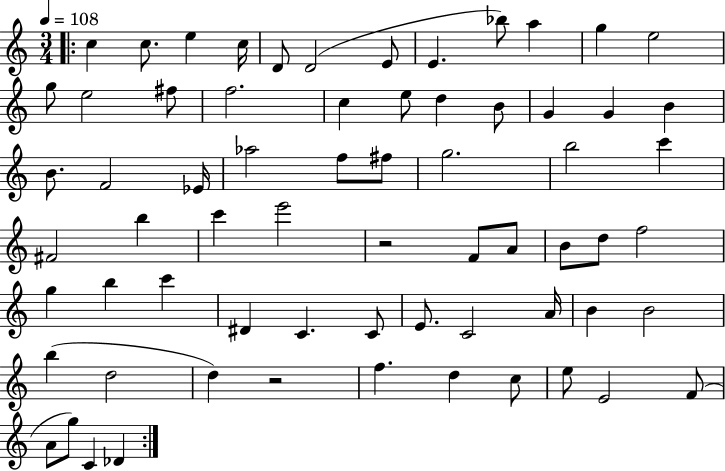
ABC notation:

X:1
T:
M:3/4
L:1/8
Q:1/4=108
K:C
|: c2 c3/2 e2 c/2 | D (D4 E | E3 _b) a2 | g2 e4 |
g e4 ^f | f6 | c2 e d2 B | G2 G2 B2 |
B3/2 F4 _E/2 | _a4 f ^f | g6 | b4 c'2 |
^F4 b2 | c'2 e'4 | z4 F A | B d f4 |
g2 b2 c'2 | ^D2 C3 C | E3/2 C4 A/2 | B2 B4 |
(b2 d4 | d2) z4 | f3 d2 c | e E4 (F |
A g) C2 _D2 :|